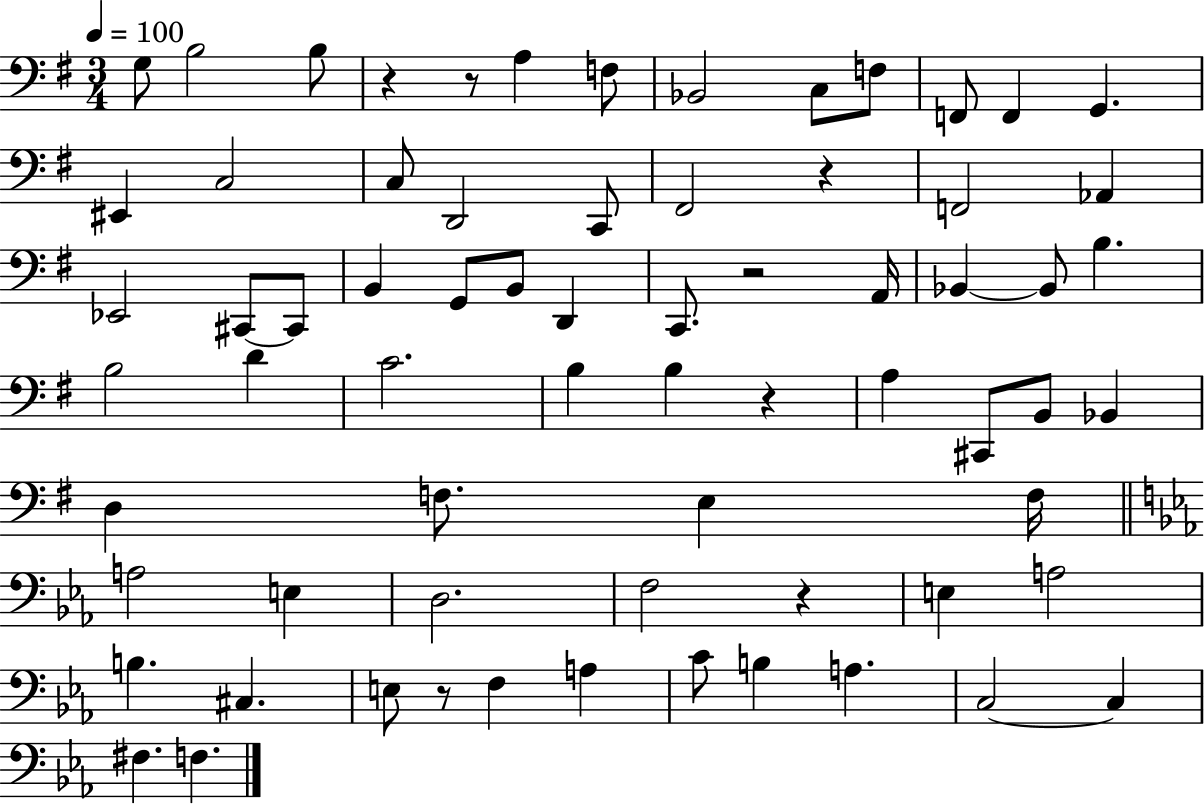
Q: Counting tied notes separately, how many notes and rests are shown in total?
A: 69